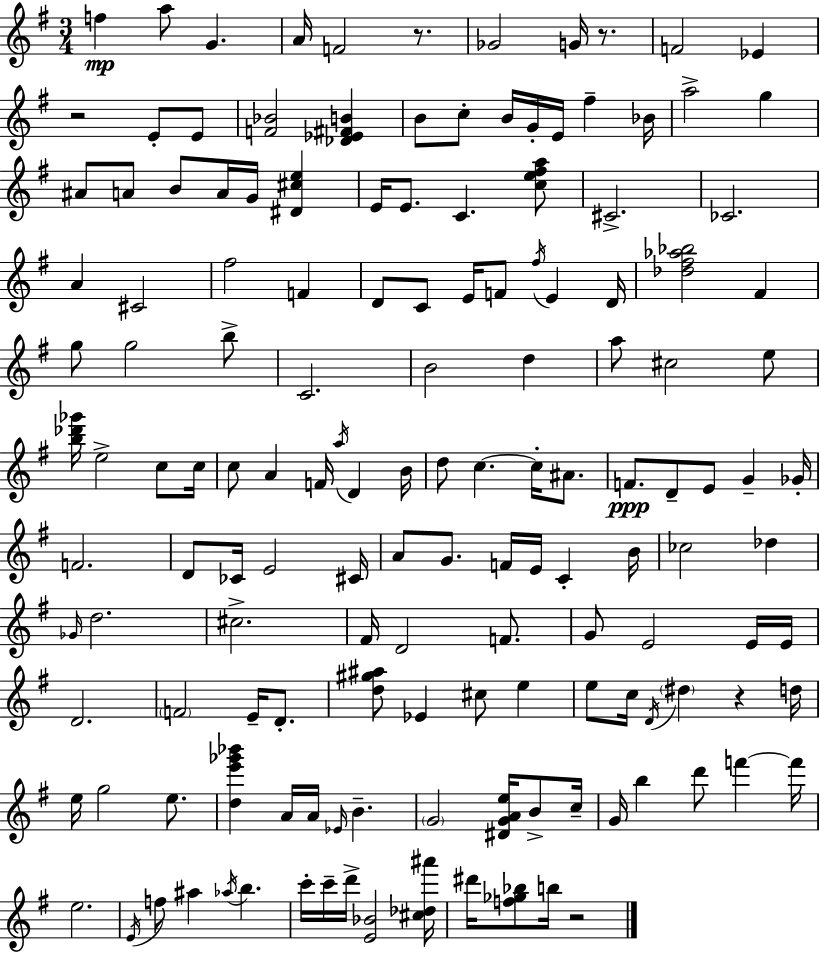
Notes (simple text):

F5/q A5/e G4/q. A4/s F4/h R/e. Gb4/h G4/s R/e. F4/h Eb4/q R/h E4/e E4/e [F4,Bb4]/h [Db4,Eb4,F#4,B4]/q B4/e C5/e B4/s G4/s E4/s F#5/q Bb4/s A5/h G5/q A#4/e A4/e B4/e A4/s G4/s [D#4,C#5,E5]/q E4/s E4/e. C4/q. [C5,E5,F#5,A5]/e C#4/h. Cb4/h. A4/q C#4/h F#5/h F4/q D4/e C4/e E4/s F4/e {F#5/s} E4/q D4/s [Db5,F#5,Ab5,Bb5]/h F#4/q G5/e G5/h B5/e C4/h. B4/h D5/q A5/e C#5/h E5/e [B5,Db6,Gb6]/s E5/h C5/e C5/s C5/e A4/q F4/s {A5/s} D4/q B4/s D5/e C5/q. C5/s A#4/e. F4/e. D4/e E4/e G4/q Gb4/s F4/h. D4/e Cb4/s E4/h C#4/s A4/e G4/e. F4/s E4/s C4/q B4/s Cb5/h Db5/q {Gb4/s} D5/h. C#5/h. F#4/s D4/h F4/e. G4/e E4/h E4/s E4/s D4/h. F4/h E4/s D4/e. [D5,G#5,A#5]/e Eb4/q C#5/e E5/q E5/e C5/s {D4/s} D#5/q R/q D5/s E5/s G5/h E5/e. [D5,E6,Gb6,Bb6]/q A4/s A4/s {Eb4/s} B4/q. G4/h [D#4,G4,A4,E5]/s B4/e C5/s G4/s B5/q D6/e F6/q F6/s E5/h. {E4/s} F5/e A#5/q {Ab5/s} B5/q. C6/s C6/s D6/s [E4,Bb4]/h [C#5,Db5,A#6]/s D#6/s [F5,Gb5,Bb5]/e B5/s R/h